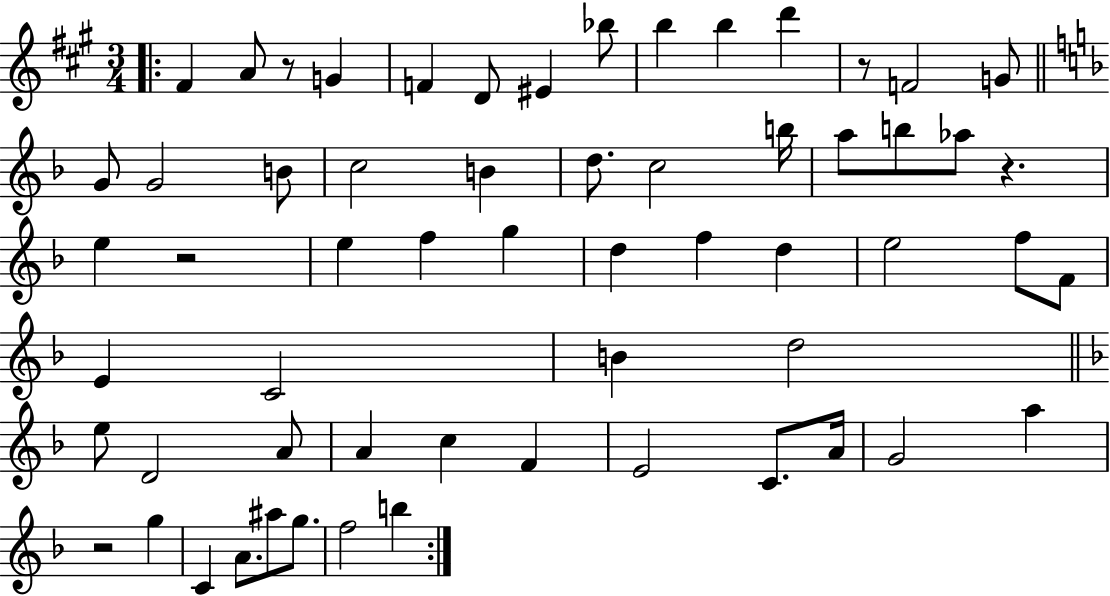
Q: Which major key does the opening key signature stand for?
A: A major